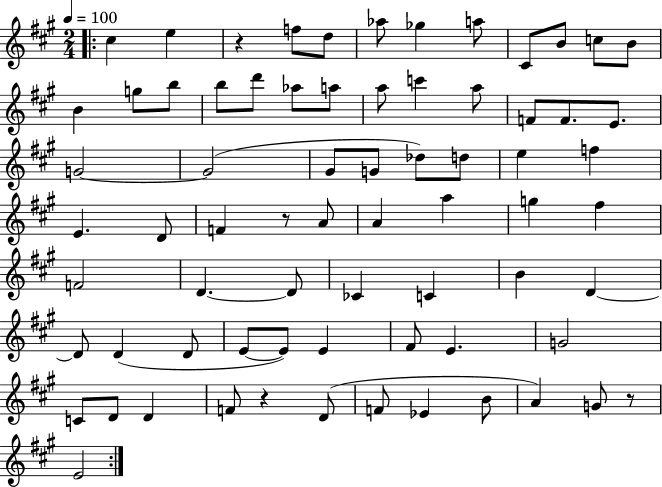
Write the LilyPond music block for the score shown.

{
  \clef treble
  \numericTimeSignature
  \time 2/4
  \key a \major
  \tempo 4 = 100
  \repeat volta 2 { \bar ".|:" cis''4 e''4 | r4 f''8 d''8 | aes''8 ges''4 a''8 | cis'8 b'8 c''8 b'8 | \break b'4 g''8 b''8 | b''8 d'''8 aes''8 a''8 | a''8 c'''4 a''8 | f'8 f'8. e'8. | \break g'2~ | g'2( | gis'8 g'8 des''8) d''8 | e''4 f''4 | \break e'4. d'8 | f'4 r8 a'8 | a'4 a''4 | g''4 fis''4 | \break f'2 | d'4.~ d'8 | ces'4 c'4 | b'4 d'4~ | \break d'8 d'4( d'8 | e'8~ e'8) e'4 | fis'8 e'4. | g'2 | \break c'8 d'8 d'4 | f'8 r4 d'8( | f'8 ees'4 b'8 | a'4) g'8 r8 | \break e'2 | }
}